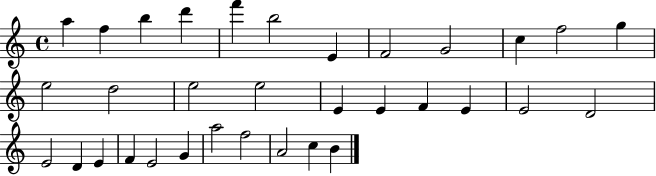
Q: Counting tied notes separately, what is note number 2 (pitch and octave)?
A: F5